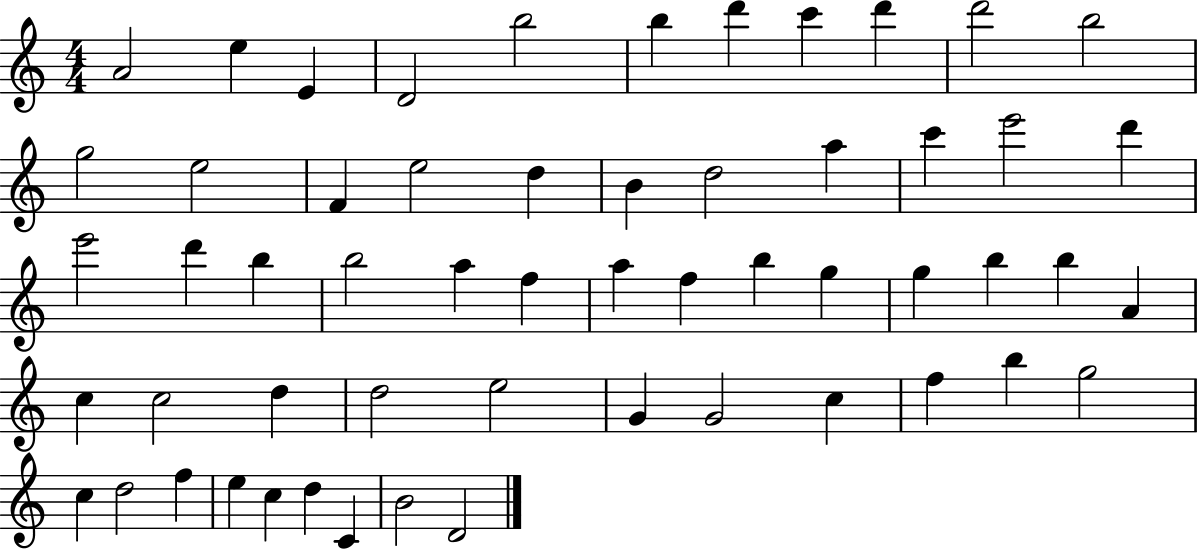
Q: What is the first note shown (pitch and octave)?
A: A4